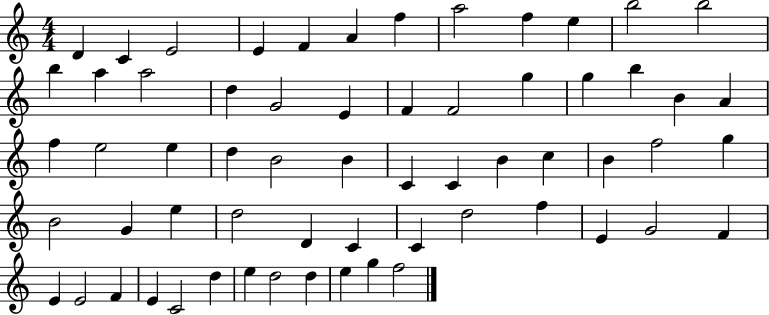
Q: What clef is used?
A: treble